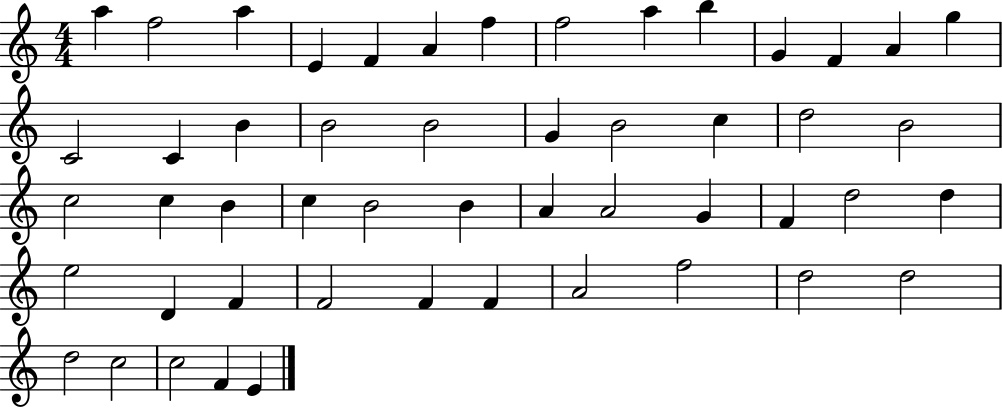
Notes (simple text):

A5/q F5/h A5/q E4/q F4/q A4/q F5/q F5/h A5/q B5/q G4/q F4/q A4/q G5/q C4/h C4/q B4/q B4/h B4/h G4/q B4/h C5/q D5/h B4/h C5/h C5/q B4/q C5/q B4/h B4/q A4/q A4/h G4/q F4/q D5/h D5/q E5/h D4/q F4/q F4/h F4/q F4/q A4/h F5/h D5/h D5/h D5/h C5/h C5/h F4/q E4/q